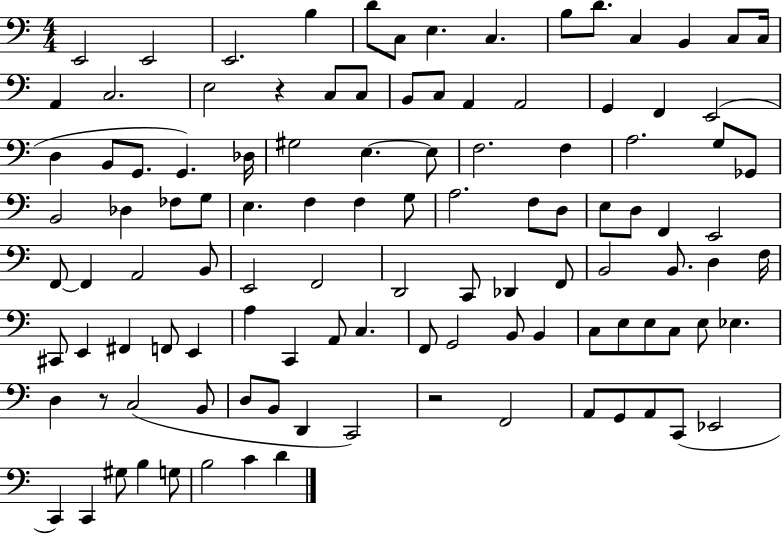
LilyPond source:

{
  \clef bass
  \numericTimeSignature
  \time 4/4
  \key c \major
  e,2 e,2 | e,2. b4 | d'8 c8 e4. c4. | b8 d'8. c4 b,4 c8 c16 | \break a,4 c2. | e2 r4 c8 c8 | b,8 c8 a,4 a,2 | g,4 f,4 e,2( | \break d4 b,8 g,8. g,4.) des16 | gis2 e4.~ e8 | f2. f4 | a2. g8 ges,8 | \break b,2 des4 fes8 g8 | e4. f4 f4 g8 | a2. f8 d8 | e8 d8 f,4 e,2 | \break f,8~ f,4 a,2 b,8 | e,2 f,2 | d,2 c,8 des,4 f,8 | b,2 b,8. d4 f16 | \break cis,8 e,4 fis,4 f,8 e,4 | a4 c,4 a,8 c4. | f,8 g,2 b,8 b,4 | c8 e8 e8 c8 e8 ees4. | \break d4 r8 c2( b,8 | d8 b,8 d,4 c,2) | r2 f,2 | a,8 g,8 a,8 c,8( ees,2 | \break c,4) c,4 gis8 b4 g8 | b2 c'4 d'4 | \bar "|."
}